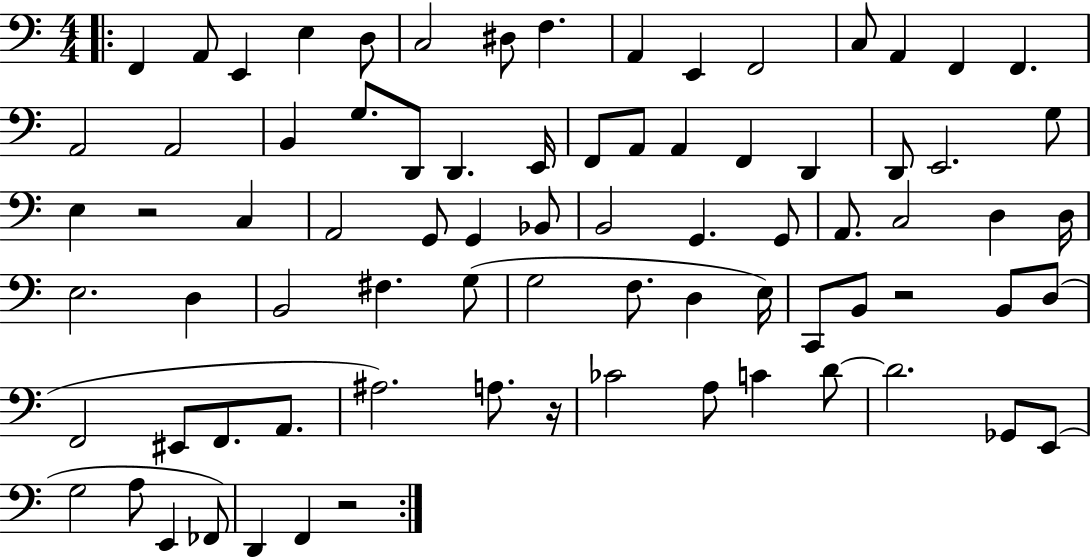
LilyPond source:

{
  \clef bass
  \numericTimeSignature
  \time 4/4
  \key c \major
  \repeat volta 2 { \bar ".|:" f,4 a,8 e,4 e4 d8 | c2 dis8 f4. | a,4 e,4 f,2 | c8 a,4 f,4 f,4. | \break a,2 a,2 | b,4 g8. d,8 d,4. e,16 | f,8 a,8 a,4 f,4 d,4 | d,8 e,2. g8 | \break e4 r2 c4 | a,2 g,8 g,4 bes,8 | b,2 g,4. g,8 | a,8. c2 d4 d16 | \break e2. d4 | b,2 fis4. g8( | g2 f8. d4 e16) | c,8 b,8 r2 b,8 d8( | \break f,2 eis,8 f,8. a,8. | ais2.) a8. r16 | ces'2 a8 c'4 d'8~ | d'2. ges,8 e,8( | \break g2 a8 e,4 fes,8) | d,4 f,4 r2 | }
}